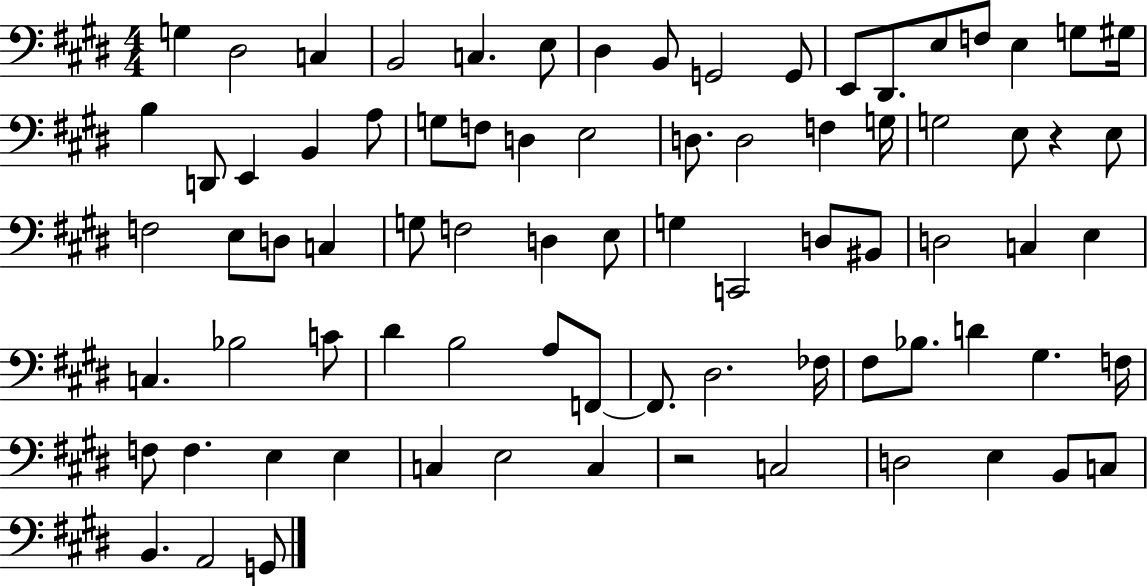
X:1
T:
M:4/4
L:1/8
K:E clef=bass
=G,2 D,4 =C,2 | B,,4 =C,3 E, | D,2 B,, =G,,4 =G,, | E,, D,,3/2 E, =F, E,2 =G, ^G,/2 |
B,2 =D,, E,,2 B,,2 A, | =G, =F, =D,2 E,4 | =D,3/2 =D,4 =F,2 =G,/2 | =G,4 E, z2 E, |
=F,4 E, =D, =C,2 | =G, =F,4 =D,2 E, | =G,2 =C,,4 =D, ^B,, | =D,4 =C,2 E,2 |
=C,3 _B,4 =C | D2 B,4 A, =F,,- | =F,,3/2 D,6 _F,/2 | F, _B,3/2 =D2 G,3 =F,/2 |
=F, =F,3 E,2 E,2 | =C,2 E,4 =C,2 | z4 =C,4 | =D,4 E,2 B,, =C, |
B,,3 A,,4 =G,, |]